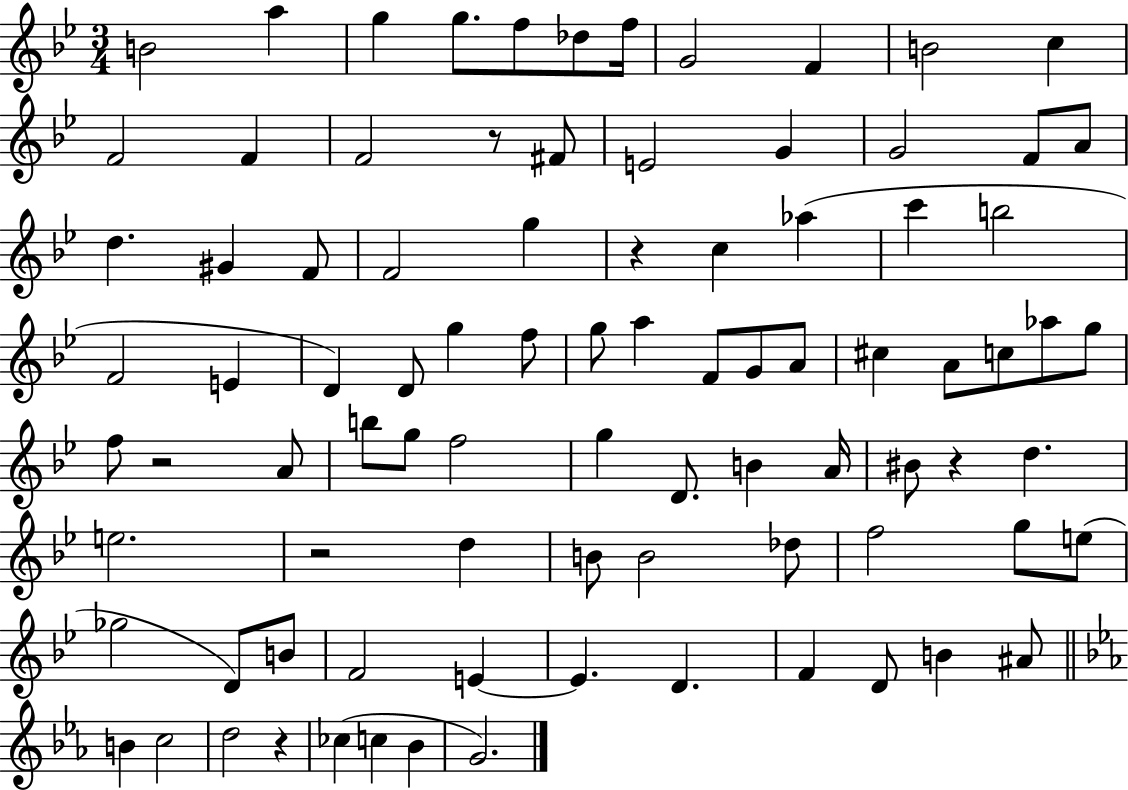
{
  \clef treble
  \numericTimeSignature
  \time 3/4
  \key bes \major
  b'2 a''4 | g''4 g''8. f''8 des''8 f''16 | g'2 f'4 | b'2 c''4 | \break f'2 f'4 | f'2 r8 fis'8 | e'2 g'4 | g'2 f'8 a'8 | \break d''4. gis'4 f'8 | f'2 g''4 | r4 c''4 aes''4( | c'''4 b''2 | \break f'2 e'4 | d'4) d'8 g''4 f''8 | g''8 a''4 f'8 g'8 a'8 | cis''4 a'8 c''8 aes''8 g''8 | \break f''8 r2 a'8 | b''8 g''8 f''2 | g''4 d'8. b'4 a'16 | bis'8 r4 d''4. | \break e''2. | r2 d''4 | b'8 b'2 des''8 | f''2 g''8 e''8( | \break ges''2 d'8) b'8 | f'2 e'4~ | e'4. d'4. | f'4 d'8 b'4 ais'8 | \break \bar "||" \break \key ees \major b'4 c''2 | d''2 r4 | ces''4( c''4 bes'4 | g'2.) | \break \bar "|."
}